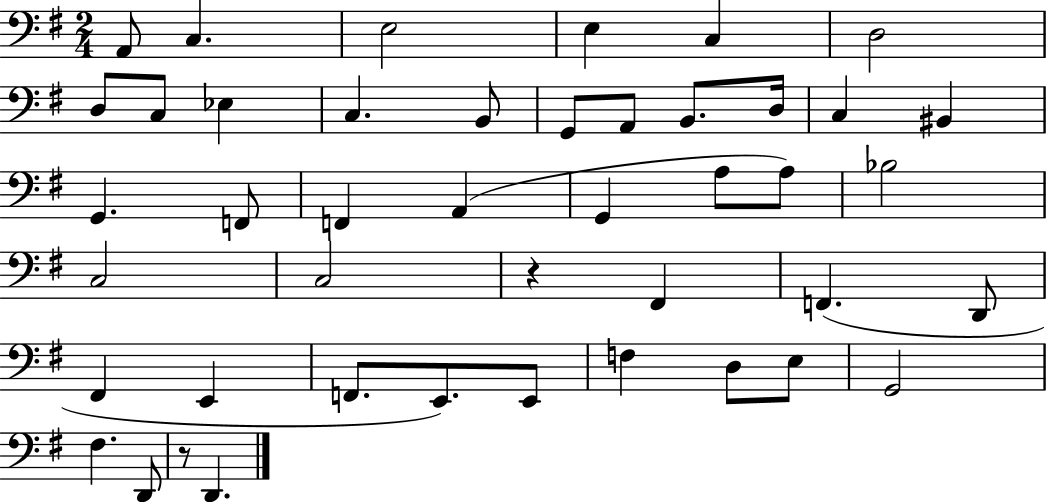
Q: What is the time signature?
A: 2/4